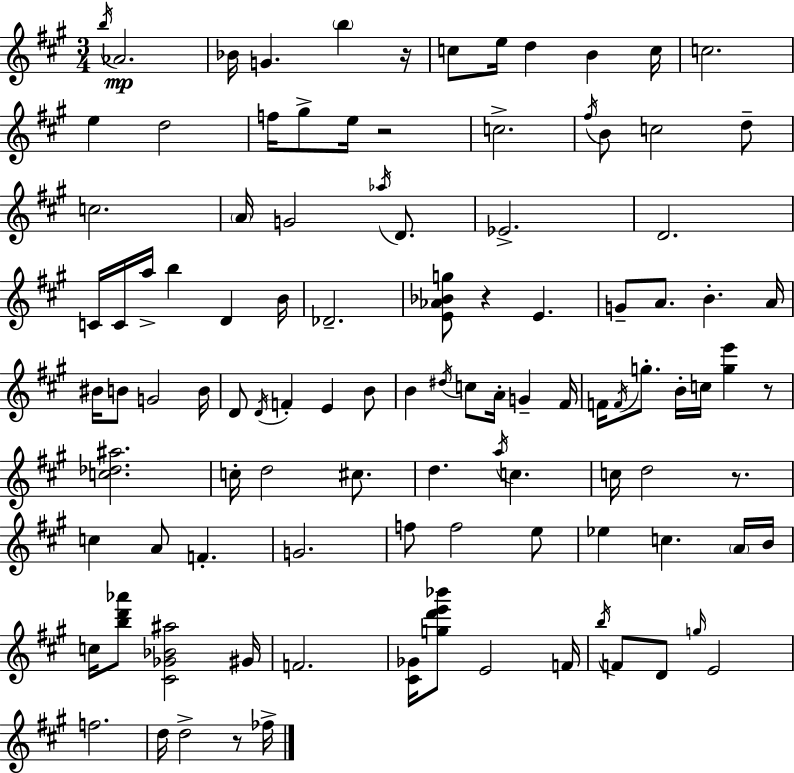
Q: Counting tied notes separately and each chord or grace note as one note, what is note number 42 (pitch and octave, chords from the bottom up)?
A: B#4